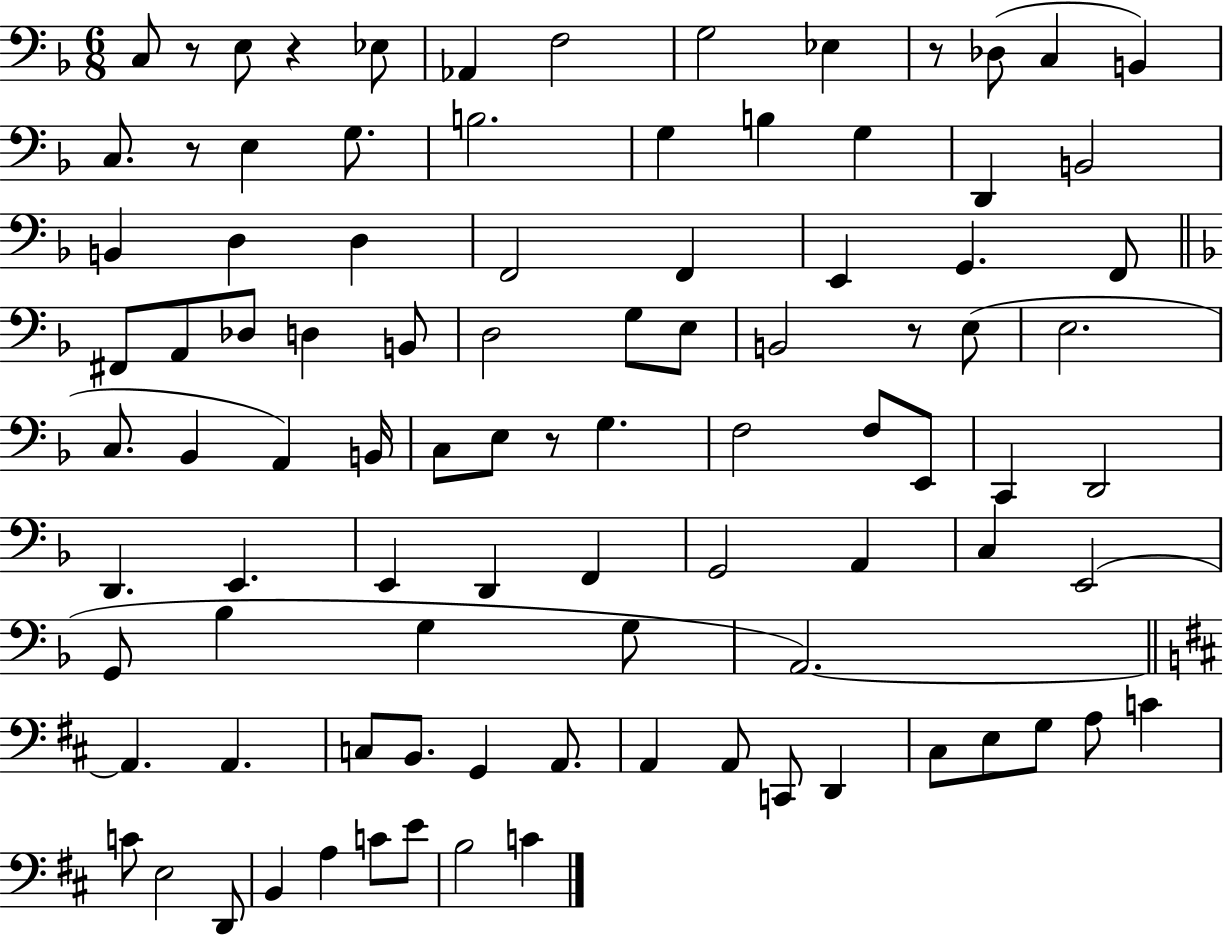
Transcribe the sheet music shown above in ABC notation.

X:1
T:
M:6/8
L:1/8
K:F clef=bass
C, z E, z2 _E, | _A,,2 F,4 | G,4 _E,2 | z (_D, C,2 =B,,2) |
C,3/2 z E,2 G,3/2 | =B,6 | G,2 =B,2 G,2 | D,,2 =B,,4 |
=B,,2 D,2 D,2 | F,,4 F,,2 | E,,2 G,,3 F,, ||
K:F clef=bass
^F,, A,, _D, =D,2 =B,, | D,4 G, E, | =B,,4 z (E, | E,6 |
C,3/2 B,,2 A,,2) =B,,/2 | C, E, z G,3 | F,4 F, E,, | C,,2 D,,4 |
D,,3 E,,3 | E,,2 D,,2 F,,2 | G,,4 A,,2 | C,2 (E,,4 |
G,, B,2 G,2 G, | A,,6-) ||
K:Bm clef=bass
A,,3 A,,3 | =C, B,,3/2 G,,2 A,,3/2 | A,,2 A,, =C,, D,,2 | C, E, G, A, =C2 |
=C E,4 D,, | B,,2 A,2 =C E | B,4 =C2 |]